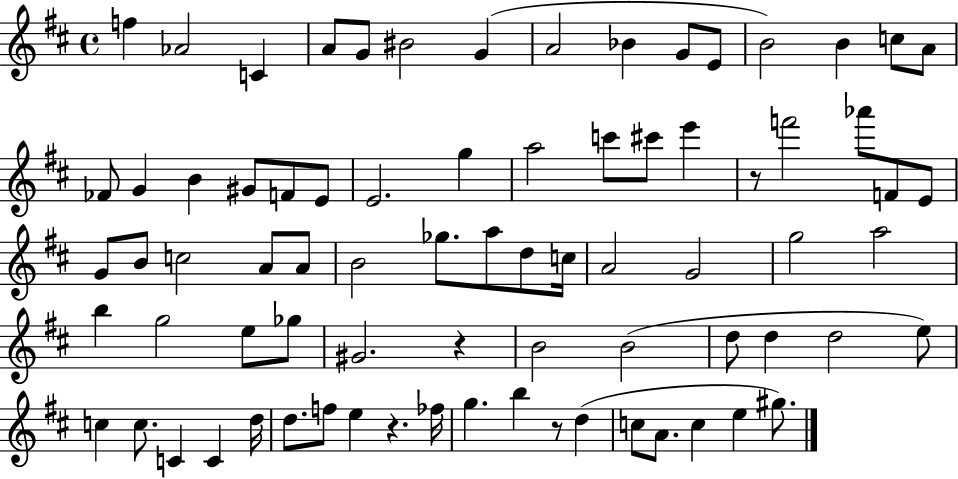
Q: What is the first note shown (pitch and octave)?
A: F5